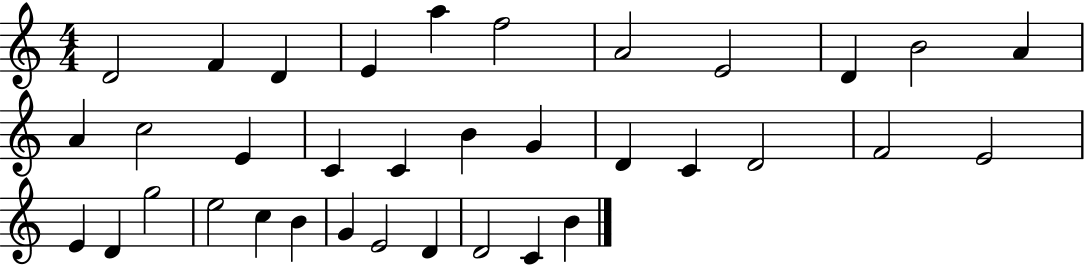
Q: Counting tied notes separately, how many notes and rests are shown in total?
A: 35